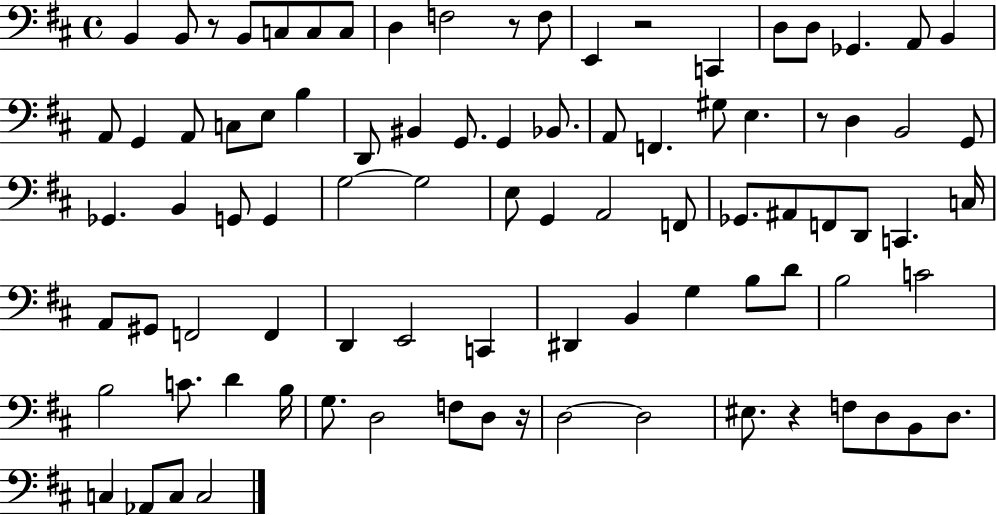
X:1
T:
M:C
L:1/8
K:D clef=bass
B,,2 B,, z B,, =C, =C, =C, | D,2 =F,4 z =F, | E,,2 z4 =C,,2 | D, D, _G,,3 A,, B,,2 |
A,, G,,2 A,, =C, E, B,2 | D,, ^B,,2 G,,3/2 G,,2 _B,,3/2 | A,, =F,,3 ^G, E,3 | z D,2 B,,4 G,, |
_G,,3 B,,2 =G,, =G,,2 | G,4- G,4 | E, G,,2 A,,4 =F,, | _G,,3/2 ^A,, =F,, D,, =C,,3 =C,/2 |
A,, ^G,, =F,,4 =F,,2 | D,,2 E,,4 =C,,2 | ^D,,2 B,,2 G,2 B, =D | B,4 =C4 |
B,4 =C3/2 D2 B,/2 | G,3/2 D,4 =F, D, z/2 | D,4- D,4 | ^E,3/2 z2 =F, D, B,, D,3/2 |
=C,2 _A,, =C, =C,4 |]